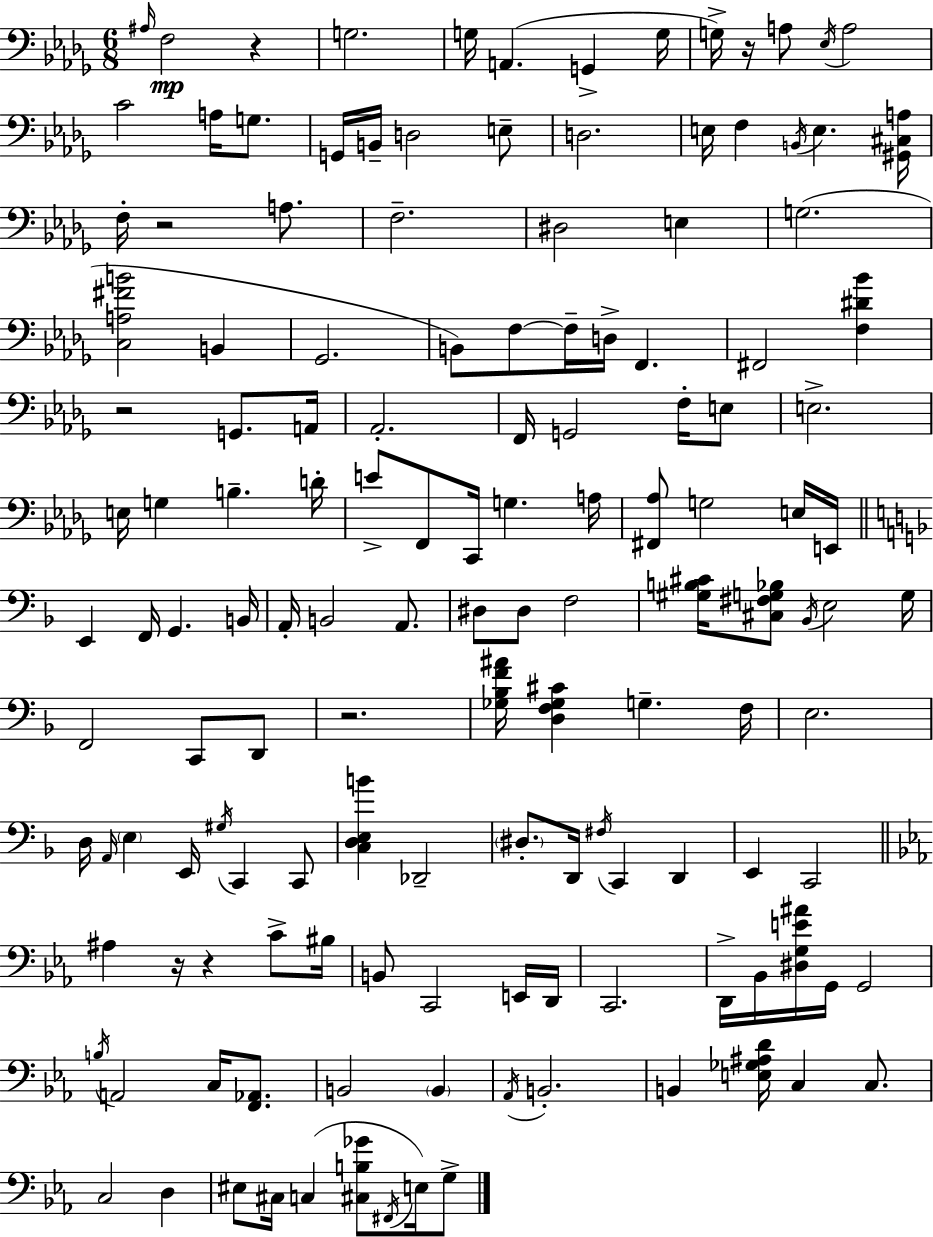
{A#3/s} F3/h R/q G3/h. G3/s A2/q. G2/q G3/s G3/s R/s A3/e {Eb3/s} A3/h C4/h A3/s G3/e. G2/s B2/s D3/h E3/e D3/h. E3/s F3/q {B2/s} E3/q. [G#2,C#3,A3]/s F3/s R/h A3/e. F3/h. D#3/h E3/q G3/h. [C3,A3,F#4,B4]/h B2/q Gb2/h. B2/e F3/e F3/s D3/s F2/q. F#2/h [F3,D#4,Bb4]/q R/h G2/e. A2/s Ab2/h. F2/s G2/h F3/s E3/e E3/h. E3/s G3/q B3/q. D4/s E4/e F2/e C2/s G3/q. A3/s [F#2,Ab3]/e G3/h E3/s E2/s E2/q F2/s G2/q. B2/s A2/s B2/h A2/e. D#3/e D#3/e F3/h [G#3,B3,C#4]/s [C#3,F#3,G3,Bb3]/e {Bb2/s} E3/h G3/s F2/h C2/e D2/e R/h. [Gb3,Bb3,F4,A#4]/s [D3,F3,Gb3,C#4]/q G3/q. F3/s E3/h. D3/s {A2/s} E3/q E2/s {G#3/s} C2/q C2/e [C3,D3,E3,B4]/q Db2/h D#3/e. D2/s {F#3/s} C2/q D2/q E2/q C2/h A#3/q R/s R/q C4/e B#3/s B2/e C2/h E2/s D2/s C2/h. D2/s Bb2/s [D#3,G3,E4,A#4]/s G2/s G2/h {B3/s} A2/h C3/s [F2,Ab2]/e. B2/h B2/q {Ab2/s} B2/h. B2/q [E3,Gb3,A#3,D4]/s C3/q C3/e. C3/h D3/q E#3/e C#3/s C3/q [C#3,B3,Gb4]/e {F#2/s} E3/s G3/e